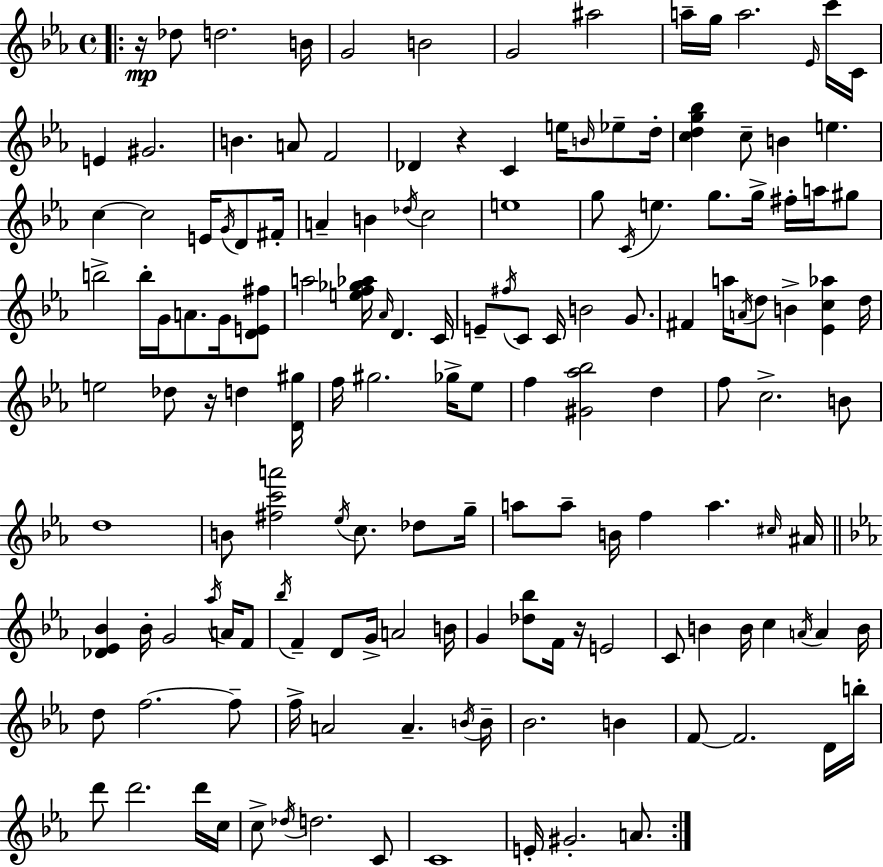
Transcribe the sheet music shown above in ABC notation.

X:1
T:
M:C
L:1/8
K:Cm
|: !mp!z/2 _d =d6 =B/2 | G4 =B4 | G4 ^a4 | !tenuto!=a/2 g/2 =a6 {E/2} c'/2 C/2 |
=E2 ^G6 | =B3 =A F4 | _D2 z2 C2 =e/2 {=B/2} !tenuto!_e .=d/2 | [cdgb]2 !tenuto!c =B2 =e3 |
c2- c4 =E/2 {/G/2} D .^F/2 | !tenuto!=A2 =B2 {/_d/2} c4 | =e8 | g {/C/2} =e3 g3/2 !accent!g/2 .^f/2 =a/2 ^g |
!accent!=b4 .=b/2 G/2 =A3/2 G/2 [D=E^f] | =a4 [=ef_g_a]/2 {_A/2} D3 C/2 | !tenuto!=E {/^f/2} C C/2 =B4 G3/2 | ^F2 =a/2 {/=A/2} d !accent!=B2 [Ec_a]2 d/2 |
=e4 _d z/2 =d2 [=D^g]/2 | f/2 ^g6 !accent!_g/2 e | f2 [^Gab]4 d2 | f !accent!c6 =B |
d8 | =B [^fc'=a']4 {/e/2} c3/2 _d !tenuto!g/2 | =a !tenuto!=a =B/2 f2 =a3 {^c/2} ^A/2 ||
K:Eb
[_DEB]2 .B/2 G4 {/a/2} =A/2 F | {/b/2} !tenuto!F2 D !accent!G/2 =A4 =B/2 | G2 [_db] F/2 z/2 =E4 | C =B2 =B/2 c2 {/=A/2} =A2 =B/2 |
d f6- !tenuto!f | !accent!f/2 =A4 !tenuto!=A3 {/=B/2} !tenuto!=B/2 | B6 =B2 | F- F6 D/2 .=b/2 |
d' d'6 d'/2 c/2 | !accent!c {/_d/2} =d6 C | C8 | .=E/2 .^G6 =A3/2 :|